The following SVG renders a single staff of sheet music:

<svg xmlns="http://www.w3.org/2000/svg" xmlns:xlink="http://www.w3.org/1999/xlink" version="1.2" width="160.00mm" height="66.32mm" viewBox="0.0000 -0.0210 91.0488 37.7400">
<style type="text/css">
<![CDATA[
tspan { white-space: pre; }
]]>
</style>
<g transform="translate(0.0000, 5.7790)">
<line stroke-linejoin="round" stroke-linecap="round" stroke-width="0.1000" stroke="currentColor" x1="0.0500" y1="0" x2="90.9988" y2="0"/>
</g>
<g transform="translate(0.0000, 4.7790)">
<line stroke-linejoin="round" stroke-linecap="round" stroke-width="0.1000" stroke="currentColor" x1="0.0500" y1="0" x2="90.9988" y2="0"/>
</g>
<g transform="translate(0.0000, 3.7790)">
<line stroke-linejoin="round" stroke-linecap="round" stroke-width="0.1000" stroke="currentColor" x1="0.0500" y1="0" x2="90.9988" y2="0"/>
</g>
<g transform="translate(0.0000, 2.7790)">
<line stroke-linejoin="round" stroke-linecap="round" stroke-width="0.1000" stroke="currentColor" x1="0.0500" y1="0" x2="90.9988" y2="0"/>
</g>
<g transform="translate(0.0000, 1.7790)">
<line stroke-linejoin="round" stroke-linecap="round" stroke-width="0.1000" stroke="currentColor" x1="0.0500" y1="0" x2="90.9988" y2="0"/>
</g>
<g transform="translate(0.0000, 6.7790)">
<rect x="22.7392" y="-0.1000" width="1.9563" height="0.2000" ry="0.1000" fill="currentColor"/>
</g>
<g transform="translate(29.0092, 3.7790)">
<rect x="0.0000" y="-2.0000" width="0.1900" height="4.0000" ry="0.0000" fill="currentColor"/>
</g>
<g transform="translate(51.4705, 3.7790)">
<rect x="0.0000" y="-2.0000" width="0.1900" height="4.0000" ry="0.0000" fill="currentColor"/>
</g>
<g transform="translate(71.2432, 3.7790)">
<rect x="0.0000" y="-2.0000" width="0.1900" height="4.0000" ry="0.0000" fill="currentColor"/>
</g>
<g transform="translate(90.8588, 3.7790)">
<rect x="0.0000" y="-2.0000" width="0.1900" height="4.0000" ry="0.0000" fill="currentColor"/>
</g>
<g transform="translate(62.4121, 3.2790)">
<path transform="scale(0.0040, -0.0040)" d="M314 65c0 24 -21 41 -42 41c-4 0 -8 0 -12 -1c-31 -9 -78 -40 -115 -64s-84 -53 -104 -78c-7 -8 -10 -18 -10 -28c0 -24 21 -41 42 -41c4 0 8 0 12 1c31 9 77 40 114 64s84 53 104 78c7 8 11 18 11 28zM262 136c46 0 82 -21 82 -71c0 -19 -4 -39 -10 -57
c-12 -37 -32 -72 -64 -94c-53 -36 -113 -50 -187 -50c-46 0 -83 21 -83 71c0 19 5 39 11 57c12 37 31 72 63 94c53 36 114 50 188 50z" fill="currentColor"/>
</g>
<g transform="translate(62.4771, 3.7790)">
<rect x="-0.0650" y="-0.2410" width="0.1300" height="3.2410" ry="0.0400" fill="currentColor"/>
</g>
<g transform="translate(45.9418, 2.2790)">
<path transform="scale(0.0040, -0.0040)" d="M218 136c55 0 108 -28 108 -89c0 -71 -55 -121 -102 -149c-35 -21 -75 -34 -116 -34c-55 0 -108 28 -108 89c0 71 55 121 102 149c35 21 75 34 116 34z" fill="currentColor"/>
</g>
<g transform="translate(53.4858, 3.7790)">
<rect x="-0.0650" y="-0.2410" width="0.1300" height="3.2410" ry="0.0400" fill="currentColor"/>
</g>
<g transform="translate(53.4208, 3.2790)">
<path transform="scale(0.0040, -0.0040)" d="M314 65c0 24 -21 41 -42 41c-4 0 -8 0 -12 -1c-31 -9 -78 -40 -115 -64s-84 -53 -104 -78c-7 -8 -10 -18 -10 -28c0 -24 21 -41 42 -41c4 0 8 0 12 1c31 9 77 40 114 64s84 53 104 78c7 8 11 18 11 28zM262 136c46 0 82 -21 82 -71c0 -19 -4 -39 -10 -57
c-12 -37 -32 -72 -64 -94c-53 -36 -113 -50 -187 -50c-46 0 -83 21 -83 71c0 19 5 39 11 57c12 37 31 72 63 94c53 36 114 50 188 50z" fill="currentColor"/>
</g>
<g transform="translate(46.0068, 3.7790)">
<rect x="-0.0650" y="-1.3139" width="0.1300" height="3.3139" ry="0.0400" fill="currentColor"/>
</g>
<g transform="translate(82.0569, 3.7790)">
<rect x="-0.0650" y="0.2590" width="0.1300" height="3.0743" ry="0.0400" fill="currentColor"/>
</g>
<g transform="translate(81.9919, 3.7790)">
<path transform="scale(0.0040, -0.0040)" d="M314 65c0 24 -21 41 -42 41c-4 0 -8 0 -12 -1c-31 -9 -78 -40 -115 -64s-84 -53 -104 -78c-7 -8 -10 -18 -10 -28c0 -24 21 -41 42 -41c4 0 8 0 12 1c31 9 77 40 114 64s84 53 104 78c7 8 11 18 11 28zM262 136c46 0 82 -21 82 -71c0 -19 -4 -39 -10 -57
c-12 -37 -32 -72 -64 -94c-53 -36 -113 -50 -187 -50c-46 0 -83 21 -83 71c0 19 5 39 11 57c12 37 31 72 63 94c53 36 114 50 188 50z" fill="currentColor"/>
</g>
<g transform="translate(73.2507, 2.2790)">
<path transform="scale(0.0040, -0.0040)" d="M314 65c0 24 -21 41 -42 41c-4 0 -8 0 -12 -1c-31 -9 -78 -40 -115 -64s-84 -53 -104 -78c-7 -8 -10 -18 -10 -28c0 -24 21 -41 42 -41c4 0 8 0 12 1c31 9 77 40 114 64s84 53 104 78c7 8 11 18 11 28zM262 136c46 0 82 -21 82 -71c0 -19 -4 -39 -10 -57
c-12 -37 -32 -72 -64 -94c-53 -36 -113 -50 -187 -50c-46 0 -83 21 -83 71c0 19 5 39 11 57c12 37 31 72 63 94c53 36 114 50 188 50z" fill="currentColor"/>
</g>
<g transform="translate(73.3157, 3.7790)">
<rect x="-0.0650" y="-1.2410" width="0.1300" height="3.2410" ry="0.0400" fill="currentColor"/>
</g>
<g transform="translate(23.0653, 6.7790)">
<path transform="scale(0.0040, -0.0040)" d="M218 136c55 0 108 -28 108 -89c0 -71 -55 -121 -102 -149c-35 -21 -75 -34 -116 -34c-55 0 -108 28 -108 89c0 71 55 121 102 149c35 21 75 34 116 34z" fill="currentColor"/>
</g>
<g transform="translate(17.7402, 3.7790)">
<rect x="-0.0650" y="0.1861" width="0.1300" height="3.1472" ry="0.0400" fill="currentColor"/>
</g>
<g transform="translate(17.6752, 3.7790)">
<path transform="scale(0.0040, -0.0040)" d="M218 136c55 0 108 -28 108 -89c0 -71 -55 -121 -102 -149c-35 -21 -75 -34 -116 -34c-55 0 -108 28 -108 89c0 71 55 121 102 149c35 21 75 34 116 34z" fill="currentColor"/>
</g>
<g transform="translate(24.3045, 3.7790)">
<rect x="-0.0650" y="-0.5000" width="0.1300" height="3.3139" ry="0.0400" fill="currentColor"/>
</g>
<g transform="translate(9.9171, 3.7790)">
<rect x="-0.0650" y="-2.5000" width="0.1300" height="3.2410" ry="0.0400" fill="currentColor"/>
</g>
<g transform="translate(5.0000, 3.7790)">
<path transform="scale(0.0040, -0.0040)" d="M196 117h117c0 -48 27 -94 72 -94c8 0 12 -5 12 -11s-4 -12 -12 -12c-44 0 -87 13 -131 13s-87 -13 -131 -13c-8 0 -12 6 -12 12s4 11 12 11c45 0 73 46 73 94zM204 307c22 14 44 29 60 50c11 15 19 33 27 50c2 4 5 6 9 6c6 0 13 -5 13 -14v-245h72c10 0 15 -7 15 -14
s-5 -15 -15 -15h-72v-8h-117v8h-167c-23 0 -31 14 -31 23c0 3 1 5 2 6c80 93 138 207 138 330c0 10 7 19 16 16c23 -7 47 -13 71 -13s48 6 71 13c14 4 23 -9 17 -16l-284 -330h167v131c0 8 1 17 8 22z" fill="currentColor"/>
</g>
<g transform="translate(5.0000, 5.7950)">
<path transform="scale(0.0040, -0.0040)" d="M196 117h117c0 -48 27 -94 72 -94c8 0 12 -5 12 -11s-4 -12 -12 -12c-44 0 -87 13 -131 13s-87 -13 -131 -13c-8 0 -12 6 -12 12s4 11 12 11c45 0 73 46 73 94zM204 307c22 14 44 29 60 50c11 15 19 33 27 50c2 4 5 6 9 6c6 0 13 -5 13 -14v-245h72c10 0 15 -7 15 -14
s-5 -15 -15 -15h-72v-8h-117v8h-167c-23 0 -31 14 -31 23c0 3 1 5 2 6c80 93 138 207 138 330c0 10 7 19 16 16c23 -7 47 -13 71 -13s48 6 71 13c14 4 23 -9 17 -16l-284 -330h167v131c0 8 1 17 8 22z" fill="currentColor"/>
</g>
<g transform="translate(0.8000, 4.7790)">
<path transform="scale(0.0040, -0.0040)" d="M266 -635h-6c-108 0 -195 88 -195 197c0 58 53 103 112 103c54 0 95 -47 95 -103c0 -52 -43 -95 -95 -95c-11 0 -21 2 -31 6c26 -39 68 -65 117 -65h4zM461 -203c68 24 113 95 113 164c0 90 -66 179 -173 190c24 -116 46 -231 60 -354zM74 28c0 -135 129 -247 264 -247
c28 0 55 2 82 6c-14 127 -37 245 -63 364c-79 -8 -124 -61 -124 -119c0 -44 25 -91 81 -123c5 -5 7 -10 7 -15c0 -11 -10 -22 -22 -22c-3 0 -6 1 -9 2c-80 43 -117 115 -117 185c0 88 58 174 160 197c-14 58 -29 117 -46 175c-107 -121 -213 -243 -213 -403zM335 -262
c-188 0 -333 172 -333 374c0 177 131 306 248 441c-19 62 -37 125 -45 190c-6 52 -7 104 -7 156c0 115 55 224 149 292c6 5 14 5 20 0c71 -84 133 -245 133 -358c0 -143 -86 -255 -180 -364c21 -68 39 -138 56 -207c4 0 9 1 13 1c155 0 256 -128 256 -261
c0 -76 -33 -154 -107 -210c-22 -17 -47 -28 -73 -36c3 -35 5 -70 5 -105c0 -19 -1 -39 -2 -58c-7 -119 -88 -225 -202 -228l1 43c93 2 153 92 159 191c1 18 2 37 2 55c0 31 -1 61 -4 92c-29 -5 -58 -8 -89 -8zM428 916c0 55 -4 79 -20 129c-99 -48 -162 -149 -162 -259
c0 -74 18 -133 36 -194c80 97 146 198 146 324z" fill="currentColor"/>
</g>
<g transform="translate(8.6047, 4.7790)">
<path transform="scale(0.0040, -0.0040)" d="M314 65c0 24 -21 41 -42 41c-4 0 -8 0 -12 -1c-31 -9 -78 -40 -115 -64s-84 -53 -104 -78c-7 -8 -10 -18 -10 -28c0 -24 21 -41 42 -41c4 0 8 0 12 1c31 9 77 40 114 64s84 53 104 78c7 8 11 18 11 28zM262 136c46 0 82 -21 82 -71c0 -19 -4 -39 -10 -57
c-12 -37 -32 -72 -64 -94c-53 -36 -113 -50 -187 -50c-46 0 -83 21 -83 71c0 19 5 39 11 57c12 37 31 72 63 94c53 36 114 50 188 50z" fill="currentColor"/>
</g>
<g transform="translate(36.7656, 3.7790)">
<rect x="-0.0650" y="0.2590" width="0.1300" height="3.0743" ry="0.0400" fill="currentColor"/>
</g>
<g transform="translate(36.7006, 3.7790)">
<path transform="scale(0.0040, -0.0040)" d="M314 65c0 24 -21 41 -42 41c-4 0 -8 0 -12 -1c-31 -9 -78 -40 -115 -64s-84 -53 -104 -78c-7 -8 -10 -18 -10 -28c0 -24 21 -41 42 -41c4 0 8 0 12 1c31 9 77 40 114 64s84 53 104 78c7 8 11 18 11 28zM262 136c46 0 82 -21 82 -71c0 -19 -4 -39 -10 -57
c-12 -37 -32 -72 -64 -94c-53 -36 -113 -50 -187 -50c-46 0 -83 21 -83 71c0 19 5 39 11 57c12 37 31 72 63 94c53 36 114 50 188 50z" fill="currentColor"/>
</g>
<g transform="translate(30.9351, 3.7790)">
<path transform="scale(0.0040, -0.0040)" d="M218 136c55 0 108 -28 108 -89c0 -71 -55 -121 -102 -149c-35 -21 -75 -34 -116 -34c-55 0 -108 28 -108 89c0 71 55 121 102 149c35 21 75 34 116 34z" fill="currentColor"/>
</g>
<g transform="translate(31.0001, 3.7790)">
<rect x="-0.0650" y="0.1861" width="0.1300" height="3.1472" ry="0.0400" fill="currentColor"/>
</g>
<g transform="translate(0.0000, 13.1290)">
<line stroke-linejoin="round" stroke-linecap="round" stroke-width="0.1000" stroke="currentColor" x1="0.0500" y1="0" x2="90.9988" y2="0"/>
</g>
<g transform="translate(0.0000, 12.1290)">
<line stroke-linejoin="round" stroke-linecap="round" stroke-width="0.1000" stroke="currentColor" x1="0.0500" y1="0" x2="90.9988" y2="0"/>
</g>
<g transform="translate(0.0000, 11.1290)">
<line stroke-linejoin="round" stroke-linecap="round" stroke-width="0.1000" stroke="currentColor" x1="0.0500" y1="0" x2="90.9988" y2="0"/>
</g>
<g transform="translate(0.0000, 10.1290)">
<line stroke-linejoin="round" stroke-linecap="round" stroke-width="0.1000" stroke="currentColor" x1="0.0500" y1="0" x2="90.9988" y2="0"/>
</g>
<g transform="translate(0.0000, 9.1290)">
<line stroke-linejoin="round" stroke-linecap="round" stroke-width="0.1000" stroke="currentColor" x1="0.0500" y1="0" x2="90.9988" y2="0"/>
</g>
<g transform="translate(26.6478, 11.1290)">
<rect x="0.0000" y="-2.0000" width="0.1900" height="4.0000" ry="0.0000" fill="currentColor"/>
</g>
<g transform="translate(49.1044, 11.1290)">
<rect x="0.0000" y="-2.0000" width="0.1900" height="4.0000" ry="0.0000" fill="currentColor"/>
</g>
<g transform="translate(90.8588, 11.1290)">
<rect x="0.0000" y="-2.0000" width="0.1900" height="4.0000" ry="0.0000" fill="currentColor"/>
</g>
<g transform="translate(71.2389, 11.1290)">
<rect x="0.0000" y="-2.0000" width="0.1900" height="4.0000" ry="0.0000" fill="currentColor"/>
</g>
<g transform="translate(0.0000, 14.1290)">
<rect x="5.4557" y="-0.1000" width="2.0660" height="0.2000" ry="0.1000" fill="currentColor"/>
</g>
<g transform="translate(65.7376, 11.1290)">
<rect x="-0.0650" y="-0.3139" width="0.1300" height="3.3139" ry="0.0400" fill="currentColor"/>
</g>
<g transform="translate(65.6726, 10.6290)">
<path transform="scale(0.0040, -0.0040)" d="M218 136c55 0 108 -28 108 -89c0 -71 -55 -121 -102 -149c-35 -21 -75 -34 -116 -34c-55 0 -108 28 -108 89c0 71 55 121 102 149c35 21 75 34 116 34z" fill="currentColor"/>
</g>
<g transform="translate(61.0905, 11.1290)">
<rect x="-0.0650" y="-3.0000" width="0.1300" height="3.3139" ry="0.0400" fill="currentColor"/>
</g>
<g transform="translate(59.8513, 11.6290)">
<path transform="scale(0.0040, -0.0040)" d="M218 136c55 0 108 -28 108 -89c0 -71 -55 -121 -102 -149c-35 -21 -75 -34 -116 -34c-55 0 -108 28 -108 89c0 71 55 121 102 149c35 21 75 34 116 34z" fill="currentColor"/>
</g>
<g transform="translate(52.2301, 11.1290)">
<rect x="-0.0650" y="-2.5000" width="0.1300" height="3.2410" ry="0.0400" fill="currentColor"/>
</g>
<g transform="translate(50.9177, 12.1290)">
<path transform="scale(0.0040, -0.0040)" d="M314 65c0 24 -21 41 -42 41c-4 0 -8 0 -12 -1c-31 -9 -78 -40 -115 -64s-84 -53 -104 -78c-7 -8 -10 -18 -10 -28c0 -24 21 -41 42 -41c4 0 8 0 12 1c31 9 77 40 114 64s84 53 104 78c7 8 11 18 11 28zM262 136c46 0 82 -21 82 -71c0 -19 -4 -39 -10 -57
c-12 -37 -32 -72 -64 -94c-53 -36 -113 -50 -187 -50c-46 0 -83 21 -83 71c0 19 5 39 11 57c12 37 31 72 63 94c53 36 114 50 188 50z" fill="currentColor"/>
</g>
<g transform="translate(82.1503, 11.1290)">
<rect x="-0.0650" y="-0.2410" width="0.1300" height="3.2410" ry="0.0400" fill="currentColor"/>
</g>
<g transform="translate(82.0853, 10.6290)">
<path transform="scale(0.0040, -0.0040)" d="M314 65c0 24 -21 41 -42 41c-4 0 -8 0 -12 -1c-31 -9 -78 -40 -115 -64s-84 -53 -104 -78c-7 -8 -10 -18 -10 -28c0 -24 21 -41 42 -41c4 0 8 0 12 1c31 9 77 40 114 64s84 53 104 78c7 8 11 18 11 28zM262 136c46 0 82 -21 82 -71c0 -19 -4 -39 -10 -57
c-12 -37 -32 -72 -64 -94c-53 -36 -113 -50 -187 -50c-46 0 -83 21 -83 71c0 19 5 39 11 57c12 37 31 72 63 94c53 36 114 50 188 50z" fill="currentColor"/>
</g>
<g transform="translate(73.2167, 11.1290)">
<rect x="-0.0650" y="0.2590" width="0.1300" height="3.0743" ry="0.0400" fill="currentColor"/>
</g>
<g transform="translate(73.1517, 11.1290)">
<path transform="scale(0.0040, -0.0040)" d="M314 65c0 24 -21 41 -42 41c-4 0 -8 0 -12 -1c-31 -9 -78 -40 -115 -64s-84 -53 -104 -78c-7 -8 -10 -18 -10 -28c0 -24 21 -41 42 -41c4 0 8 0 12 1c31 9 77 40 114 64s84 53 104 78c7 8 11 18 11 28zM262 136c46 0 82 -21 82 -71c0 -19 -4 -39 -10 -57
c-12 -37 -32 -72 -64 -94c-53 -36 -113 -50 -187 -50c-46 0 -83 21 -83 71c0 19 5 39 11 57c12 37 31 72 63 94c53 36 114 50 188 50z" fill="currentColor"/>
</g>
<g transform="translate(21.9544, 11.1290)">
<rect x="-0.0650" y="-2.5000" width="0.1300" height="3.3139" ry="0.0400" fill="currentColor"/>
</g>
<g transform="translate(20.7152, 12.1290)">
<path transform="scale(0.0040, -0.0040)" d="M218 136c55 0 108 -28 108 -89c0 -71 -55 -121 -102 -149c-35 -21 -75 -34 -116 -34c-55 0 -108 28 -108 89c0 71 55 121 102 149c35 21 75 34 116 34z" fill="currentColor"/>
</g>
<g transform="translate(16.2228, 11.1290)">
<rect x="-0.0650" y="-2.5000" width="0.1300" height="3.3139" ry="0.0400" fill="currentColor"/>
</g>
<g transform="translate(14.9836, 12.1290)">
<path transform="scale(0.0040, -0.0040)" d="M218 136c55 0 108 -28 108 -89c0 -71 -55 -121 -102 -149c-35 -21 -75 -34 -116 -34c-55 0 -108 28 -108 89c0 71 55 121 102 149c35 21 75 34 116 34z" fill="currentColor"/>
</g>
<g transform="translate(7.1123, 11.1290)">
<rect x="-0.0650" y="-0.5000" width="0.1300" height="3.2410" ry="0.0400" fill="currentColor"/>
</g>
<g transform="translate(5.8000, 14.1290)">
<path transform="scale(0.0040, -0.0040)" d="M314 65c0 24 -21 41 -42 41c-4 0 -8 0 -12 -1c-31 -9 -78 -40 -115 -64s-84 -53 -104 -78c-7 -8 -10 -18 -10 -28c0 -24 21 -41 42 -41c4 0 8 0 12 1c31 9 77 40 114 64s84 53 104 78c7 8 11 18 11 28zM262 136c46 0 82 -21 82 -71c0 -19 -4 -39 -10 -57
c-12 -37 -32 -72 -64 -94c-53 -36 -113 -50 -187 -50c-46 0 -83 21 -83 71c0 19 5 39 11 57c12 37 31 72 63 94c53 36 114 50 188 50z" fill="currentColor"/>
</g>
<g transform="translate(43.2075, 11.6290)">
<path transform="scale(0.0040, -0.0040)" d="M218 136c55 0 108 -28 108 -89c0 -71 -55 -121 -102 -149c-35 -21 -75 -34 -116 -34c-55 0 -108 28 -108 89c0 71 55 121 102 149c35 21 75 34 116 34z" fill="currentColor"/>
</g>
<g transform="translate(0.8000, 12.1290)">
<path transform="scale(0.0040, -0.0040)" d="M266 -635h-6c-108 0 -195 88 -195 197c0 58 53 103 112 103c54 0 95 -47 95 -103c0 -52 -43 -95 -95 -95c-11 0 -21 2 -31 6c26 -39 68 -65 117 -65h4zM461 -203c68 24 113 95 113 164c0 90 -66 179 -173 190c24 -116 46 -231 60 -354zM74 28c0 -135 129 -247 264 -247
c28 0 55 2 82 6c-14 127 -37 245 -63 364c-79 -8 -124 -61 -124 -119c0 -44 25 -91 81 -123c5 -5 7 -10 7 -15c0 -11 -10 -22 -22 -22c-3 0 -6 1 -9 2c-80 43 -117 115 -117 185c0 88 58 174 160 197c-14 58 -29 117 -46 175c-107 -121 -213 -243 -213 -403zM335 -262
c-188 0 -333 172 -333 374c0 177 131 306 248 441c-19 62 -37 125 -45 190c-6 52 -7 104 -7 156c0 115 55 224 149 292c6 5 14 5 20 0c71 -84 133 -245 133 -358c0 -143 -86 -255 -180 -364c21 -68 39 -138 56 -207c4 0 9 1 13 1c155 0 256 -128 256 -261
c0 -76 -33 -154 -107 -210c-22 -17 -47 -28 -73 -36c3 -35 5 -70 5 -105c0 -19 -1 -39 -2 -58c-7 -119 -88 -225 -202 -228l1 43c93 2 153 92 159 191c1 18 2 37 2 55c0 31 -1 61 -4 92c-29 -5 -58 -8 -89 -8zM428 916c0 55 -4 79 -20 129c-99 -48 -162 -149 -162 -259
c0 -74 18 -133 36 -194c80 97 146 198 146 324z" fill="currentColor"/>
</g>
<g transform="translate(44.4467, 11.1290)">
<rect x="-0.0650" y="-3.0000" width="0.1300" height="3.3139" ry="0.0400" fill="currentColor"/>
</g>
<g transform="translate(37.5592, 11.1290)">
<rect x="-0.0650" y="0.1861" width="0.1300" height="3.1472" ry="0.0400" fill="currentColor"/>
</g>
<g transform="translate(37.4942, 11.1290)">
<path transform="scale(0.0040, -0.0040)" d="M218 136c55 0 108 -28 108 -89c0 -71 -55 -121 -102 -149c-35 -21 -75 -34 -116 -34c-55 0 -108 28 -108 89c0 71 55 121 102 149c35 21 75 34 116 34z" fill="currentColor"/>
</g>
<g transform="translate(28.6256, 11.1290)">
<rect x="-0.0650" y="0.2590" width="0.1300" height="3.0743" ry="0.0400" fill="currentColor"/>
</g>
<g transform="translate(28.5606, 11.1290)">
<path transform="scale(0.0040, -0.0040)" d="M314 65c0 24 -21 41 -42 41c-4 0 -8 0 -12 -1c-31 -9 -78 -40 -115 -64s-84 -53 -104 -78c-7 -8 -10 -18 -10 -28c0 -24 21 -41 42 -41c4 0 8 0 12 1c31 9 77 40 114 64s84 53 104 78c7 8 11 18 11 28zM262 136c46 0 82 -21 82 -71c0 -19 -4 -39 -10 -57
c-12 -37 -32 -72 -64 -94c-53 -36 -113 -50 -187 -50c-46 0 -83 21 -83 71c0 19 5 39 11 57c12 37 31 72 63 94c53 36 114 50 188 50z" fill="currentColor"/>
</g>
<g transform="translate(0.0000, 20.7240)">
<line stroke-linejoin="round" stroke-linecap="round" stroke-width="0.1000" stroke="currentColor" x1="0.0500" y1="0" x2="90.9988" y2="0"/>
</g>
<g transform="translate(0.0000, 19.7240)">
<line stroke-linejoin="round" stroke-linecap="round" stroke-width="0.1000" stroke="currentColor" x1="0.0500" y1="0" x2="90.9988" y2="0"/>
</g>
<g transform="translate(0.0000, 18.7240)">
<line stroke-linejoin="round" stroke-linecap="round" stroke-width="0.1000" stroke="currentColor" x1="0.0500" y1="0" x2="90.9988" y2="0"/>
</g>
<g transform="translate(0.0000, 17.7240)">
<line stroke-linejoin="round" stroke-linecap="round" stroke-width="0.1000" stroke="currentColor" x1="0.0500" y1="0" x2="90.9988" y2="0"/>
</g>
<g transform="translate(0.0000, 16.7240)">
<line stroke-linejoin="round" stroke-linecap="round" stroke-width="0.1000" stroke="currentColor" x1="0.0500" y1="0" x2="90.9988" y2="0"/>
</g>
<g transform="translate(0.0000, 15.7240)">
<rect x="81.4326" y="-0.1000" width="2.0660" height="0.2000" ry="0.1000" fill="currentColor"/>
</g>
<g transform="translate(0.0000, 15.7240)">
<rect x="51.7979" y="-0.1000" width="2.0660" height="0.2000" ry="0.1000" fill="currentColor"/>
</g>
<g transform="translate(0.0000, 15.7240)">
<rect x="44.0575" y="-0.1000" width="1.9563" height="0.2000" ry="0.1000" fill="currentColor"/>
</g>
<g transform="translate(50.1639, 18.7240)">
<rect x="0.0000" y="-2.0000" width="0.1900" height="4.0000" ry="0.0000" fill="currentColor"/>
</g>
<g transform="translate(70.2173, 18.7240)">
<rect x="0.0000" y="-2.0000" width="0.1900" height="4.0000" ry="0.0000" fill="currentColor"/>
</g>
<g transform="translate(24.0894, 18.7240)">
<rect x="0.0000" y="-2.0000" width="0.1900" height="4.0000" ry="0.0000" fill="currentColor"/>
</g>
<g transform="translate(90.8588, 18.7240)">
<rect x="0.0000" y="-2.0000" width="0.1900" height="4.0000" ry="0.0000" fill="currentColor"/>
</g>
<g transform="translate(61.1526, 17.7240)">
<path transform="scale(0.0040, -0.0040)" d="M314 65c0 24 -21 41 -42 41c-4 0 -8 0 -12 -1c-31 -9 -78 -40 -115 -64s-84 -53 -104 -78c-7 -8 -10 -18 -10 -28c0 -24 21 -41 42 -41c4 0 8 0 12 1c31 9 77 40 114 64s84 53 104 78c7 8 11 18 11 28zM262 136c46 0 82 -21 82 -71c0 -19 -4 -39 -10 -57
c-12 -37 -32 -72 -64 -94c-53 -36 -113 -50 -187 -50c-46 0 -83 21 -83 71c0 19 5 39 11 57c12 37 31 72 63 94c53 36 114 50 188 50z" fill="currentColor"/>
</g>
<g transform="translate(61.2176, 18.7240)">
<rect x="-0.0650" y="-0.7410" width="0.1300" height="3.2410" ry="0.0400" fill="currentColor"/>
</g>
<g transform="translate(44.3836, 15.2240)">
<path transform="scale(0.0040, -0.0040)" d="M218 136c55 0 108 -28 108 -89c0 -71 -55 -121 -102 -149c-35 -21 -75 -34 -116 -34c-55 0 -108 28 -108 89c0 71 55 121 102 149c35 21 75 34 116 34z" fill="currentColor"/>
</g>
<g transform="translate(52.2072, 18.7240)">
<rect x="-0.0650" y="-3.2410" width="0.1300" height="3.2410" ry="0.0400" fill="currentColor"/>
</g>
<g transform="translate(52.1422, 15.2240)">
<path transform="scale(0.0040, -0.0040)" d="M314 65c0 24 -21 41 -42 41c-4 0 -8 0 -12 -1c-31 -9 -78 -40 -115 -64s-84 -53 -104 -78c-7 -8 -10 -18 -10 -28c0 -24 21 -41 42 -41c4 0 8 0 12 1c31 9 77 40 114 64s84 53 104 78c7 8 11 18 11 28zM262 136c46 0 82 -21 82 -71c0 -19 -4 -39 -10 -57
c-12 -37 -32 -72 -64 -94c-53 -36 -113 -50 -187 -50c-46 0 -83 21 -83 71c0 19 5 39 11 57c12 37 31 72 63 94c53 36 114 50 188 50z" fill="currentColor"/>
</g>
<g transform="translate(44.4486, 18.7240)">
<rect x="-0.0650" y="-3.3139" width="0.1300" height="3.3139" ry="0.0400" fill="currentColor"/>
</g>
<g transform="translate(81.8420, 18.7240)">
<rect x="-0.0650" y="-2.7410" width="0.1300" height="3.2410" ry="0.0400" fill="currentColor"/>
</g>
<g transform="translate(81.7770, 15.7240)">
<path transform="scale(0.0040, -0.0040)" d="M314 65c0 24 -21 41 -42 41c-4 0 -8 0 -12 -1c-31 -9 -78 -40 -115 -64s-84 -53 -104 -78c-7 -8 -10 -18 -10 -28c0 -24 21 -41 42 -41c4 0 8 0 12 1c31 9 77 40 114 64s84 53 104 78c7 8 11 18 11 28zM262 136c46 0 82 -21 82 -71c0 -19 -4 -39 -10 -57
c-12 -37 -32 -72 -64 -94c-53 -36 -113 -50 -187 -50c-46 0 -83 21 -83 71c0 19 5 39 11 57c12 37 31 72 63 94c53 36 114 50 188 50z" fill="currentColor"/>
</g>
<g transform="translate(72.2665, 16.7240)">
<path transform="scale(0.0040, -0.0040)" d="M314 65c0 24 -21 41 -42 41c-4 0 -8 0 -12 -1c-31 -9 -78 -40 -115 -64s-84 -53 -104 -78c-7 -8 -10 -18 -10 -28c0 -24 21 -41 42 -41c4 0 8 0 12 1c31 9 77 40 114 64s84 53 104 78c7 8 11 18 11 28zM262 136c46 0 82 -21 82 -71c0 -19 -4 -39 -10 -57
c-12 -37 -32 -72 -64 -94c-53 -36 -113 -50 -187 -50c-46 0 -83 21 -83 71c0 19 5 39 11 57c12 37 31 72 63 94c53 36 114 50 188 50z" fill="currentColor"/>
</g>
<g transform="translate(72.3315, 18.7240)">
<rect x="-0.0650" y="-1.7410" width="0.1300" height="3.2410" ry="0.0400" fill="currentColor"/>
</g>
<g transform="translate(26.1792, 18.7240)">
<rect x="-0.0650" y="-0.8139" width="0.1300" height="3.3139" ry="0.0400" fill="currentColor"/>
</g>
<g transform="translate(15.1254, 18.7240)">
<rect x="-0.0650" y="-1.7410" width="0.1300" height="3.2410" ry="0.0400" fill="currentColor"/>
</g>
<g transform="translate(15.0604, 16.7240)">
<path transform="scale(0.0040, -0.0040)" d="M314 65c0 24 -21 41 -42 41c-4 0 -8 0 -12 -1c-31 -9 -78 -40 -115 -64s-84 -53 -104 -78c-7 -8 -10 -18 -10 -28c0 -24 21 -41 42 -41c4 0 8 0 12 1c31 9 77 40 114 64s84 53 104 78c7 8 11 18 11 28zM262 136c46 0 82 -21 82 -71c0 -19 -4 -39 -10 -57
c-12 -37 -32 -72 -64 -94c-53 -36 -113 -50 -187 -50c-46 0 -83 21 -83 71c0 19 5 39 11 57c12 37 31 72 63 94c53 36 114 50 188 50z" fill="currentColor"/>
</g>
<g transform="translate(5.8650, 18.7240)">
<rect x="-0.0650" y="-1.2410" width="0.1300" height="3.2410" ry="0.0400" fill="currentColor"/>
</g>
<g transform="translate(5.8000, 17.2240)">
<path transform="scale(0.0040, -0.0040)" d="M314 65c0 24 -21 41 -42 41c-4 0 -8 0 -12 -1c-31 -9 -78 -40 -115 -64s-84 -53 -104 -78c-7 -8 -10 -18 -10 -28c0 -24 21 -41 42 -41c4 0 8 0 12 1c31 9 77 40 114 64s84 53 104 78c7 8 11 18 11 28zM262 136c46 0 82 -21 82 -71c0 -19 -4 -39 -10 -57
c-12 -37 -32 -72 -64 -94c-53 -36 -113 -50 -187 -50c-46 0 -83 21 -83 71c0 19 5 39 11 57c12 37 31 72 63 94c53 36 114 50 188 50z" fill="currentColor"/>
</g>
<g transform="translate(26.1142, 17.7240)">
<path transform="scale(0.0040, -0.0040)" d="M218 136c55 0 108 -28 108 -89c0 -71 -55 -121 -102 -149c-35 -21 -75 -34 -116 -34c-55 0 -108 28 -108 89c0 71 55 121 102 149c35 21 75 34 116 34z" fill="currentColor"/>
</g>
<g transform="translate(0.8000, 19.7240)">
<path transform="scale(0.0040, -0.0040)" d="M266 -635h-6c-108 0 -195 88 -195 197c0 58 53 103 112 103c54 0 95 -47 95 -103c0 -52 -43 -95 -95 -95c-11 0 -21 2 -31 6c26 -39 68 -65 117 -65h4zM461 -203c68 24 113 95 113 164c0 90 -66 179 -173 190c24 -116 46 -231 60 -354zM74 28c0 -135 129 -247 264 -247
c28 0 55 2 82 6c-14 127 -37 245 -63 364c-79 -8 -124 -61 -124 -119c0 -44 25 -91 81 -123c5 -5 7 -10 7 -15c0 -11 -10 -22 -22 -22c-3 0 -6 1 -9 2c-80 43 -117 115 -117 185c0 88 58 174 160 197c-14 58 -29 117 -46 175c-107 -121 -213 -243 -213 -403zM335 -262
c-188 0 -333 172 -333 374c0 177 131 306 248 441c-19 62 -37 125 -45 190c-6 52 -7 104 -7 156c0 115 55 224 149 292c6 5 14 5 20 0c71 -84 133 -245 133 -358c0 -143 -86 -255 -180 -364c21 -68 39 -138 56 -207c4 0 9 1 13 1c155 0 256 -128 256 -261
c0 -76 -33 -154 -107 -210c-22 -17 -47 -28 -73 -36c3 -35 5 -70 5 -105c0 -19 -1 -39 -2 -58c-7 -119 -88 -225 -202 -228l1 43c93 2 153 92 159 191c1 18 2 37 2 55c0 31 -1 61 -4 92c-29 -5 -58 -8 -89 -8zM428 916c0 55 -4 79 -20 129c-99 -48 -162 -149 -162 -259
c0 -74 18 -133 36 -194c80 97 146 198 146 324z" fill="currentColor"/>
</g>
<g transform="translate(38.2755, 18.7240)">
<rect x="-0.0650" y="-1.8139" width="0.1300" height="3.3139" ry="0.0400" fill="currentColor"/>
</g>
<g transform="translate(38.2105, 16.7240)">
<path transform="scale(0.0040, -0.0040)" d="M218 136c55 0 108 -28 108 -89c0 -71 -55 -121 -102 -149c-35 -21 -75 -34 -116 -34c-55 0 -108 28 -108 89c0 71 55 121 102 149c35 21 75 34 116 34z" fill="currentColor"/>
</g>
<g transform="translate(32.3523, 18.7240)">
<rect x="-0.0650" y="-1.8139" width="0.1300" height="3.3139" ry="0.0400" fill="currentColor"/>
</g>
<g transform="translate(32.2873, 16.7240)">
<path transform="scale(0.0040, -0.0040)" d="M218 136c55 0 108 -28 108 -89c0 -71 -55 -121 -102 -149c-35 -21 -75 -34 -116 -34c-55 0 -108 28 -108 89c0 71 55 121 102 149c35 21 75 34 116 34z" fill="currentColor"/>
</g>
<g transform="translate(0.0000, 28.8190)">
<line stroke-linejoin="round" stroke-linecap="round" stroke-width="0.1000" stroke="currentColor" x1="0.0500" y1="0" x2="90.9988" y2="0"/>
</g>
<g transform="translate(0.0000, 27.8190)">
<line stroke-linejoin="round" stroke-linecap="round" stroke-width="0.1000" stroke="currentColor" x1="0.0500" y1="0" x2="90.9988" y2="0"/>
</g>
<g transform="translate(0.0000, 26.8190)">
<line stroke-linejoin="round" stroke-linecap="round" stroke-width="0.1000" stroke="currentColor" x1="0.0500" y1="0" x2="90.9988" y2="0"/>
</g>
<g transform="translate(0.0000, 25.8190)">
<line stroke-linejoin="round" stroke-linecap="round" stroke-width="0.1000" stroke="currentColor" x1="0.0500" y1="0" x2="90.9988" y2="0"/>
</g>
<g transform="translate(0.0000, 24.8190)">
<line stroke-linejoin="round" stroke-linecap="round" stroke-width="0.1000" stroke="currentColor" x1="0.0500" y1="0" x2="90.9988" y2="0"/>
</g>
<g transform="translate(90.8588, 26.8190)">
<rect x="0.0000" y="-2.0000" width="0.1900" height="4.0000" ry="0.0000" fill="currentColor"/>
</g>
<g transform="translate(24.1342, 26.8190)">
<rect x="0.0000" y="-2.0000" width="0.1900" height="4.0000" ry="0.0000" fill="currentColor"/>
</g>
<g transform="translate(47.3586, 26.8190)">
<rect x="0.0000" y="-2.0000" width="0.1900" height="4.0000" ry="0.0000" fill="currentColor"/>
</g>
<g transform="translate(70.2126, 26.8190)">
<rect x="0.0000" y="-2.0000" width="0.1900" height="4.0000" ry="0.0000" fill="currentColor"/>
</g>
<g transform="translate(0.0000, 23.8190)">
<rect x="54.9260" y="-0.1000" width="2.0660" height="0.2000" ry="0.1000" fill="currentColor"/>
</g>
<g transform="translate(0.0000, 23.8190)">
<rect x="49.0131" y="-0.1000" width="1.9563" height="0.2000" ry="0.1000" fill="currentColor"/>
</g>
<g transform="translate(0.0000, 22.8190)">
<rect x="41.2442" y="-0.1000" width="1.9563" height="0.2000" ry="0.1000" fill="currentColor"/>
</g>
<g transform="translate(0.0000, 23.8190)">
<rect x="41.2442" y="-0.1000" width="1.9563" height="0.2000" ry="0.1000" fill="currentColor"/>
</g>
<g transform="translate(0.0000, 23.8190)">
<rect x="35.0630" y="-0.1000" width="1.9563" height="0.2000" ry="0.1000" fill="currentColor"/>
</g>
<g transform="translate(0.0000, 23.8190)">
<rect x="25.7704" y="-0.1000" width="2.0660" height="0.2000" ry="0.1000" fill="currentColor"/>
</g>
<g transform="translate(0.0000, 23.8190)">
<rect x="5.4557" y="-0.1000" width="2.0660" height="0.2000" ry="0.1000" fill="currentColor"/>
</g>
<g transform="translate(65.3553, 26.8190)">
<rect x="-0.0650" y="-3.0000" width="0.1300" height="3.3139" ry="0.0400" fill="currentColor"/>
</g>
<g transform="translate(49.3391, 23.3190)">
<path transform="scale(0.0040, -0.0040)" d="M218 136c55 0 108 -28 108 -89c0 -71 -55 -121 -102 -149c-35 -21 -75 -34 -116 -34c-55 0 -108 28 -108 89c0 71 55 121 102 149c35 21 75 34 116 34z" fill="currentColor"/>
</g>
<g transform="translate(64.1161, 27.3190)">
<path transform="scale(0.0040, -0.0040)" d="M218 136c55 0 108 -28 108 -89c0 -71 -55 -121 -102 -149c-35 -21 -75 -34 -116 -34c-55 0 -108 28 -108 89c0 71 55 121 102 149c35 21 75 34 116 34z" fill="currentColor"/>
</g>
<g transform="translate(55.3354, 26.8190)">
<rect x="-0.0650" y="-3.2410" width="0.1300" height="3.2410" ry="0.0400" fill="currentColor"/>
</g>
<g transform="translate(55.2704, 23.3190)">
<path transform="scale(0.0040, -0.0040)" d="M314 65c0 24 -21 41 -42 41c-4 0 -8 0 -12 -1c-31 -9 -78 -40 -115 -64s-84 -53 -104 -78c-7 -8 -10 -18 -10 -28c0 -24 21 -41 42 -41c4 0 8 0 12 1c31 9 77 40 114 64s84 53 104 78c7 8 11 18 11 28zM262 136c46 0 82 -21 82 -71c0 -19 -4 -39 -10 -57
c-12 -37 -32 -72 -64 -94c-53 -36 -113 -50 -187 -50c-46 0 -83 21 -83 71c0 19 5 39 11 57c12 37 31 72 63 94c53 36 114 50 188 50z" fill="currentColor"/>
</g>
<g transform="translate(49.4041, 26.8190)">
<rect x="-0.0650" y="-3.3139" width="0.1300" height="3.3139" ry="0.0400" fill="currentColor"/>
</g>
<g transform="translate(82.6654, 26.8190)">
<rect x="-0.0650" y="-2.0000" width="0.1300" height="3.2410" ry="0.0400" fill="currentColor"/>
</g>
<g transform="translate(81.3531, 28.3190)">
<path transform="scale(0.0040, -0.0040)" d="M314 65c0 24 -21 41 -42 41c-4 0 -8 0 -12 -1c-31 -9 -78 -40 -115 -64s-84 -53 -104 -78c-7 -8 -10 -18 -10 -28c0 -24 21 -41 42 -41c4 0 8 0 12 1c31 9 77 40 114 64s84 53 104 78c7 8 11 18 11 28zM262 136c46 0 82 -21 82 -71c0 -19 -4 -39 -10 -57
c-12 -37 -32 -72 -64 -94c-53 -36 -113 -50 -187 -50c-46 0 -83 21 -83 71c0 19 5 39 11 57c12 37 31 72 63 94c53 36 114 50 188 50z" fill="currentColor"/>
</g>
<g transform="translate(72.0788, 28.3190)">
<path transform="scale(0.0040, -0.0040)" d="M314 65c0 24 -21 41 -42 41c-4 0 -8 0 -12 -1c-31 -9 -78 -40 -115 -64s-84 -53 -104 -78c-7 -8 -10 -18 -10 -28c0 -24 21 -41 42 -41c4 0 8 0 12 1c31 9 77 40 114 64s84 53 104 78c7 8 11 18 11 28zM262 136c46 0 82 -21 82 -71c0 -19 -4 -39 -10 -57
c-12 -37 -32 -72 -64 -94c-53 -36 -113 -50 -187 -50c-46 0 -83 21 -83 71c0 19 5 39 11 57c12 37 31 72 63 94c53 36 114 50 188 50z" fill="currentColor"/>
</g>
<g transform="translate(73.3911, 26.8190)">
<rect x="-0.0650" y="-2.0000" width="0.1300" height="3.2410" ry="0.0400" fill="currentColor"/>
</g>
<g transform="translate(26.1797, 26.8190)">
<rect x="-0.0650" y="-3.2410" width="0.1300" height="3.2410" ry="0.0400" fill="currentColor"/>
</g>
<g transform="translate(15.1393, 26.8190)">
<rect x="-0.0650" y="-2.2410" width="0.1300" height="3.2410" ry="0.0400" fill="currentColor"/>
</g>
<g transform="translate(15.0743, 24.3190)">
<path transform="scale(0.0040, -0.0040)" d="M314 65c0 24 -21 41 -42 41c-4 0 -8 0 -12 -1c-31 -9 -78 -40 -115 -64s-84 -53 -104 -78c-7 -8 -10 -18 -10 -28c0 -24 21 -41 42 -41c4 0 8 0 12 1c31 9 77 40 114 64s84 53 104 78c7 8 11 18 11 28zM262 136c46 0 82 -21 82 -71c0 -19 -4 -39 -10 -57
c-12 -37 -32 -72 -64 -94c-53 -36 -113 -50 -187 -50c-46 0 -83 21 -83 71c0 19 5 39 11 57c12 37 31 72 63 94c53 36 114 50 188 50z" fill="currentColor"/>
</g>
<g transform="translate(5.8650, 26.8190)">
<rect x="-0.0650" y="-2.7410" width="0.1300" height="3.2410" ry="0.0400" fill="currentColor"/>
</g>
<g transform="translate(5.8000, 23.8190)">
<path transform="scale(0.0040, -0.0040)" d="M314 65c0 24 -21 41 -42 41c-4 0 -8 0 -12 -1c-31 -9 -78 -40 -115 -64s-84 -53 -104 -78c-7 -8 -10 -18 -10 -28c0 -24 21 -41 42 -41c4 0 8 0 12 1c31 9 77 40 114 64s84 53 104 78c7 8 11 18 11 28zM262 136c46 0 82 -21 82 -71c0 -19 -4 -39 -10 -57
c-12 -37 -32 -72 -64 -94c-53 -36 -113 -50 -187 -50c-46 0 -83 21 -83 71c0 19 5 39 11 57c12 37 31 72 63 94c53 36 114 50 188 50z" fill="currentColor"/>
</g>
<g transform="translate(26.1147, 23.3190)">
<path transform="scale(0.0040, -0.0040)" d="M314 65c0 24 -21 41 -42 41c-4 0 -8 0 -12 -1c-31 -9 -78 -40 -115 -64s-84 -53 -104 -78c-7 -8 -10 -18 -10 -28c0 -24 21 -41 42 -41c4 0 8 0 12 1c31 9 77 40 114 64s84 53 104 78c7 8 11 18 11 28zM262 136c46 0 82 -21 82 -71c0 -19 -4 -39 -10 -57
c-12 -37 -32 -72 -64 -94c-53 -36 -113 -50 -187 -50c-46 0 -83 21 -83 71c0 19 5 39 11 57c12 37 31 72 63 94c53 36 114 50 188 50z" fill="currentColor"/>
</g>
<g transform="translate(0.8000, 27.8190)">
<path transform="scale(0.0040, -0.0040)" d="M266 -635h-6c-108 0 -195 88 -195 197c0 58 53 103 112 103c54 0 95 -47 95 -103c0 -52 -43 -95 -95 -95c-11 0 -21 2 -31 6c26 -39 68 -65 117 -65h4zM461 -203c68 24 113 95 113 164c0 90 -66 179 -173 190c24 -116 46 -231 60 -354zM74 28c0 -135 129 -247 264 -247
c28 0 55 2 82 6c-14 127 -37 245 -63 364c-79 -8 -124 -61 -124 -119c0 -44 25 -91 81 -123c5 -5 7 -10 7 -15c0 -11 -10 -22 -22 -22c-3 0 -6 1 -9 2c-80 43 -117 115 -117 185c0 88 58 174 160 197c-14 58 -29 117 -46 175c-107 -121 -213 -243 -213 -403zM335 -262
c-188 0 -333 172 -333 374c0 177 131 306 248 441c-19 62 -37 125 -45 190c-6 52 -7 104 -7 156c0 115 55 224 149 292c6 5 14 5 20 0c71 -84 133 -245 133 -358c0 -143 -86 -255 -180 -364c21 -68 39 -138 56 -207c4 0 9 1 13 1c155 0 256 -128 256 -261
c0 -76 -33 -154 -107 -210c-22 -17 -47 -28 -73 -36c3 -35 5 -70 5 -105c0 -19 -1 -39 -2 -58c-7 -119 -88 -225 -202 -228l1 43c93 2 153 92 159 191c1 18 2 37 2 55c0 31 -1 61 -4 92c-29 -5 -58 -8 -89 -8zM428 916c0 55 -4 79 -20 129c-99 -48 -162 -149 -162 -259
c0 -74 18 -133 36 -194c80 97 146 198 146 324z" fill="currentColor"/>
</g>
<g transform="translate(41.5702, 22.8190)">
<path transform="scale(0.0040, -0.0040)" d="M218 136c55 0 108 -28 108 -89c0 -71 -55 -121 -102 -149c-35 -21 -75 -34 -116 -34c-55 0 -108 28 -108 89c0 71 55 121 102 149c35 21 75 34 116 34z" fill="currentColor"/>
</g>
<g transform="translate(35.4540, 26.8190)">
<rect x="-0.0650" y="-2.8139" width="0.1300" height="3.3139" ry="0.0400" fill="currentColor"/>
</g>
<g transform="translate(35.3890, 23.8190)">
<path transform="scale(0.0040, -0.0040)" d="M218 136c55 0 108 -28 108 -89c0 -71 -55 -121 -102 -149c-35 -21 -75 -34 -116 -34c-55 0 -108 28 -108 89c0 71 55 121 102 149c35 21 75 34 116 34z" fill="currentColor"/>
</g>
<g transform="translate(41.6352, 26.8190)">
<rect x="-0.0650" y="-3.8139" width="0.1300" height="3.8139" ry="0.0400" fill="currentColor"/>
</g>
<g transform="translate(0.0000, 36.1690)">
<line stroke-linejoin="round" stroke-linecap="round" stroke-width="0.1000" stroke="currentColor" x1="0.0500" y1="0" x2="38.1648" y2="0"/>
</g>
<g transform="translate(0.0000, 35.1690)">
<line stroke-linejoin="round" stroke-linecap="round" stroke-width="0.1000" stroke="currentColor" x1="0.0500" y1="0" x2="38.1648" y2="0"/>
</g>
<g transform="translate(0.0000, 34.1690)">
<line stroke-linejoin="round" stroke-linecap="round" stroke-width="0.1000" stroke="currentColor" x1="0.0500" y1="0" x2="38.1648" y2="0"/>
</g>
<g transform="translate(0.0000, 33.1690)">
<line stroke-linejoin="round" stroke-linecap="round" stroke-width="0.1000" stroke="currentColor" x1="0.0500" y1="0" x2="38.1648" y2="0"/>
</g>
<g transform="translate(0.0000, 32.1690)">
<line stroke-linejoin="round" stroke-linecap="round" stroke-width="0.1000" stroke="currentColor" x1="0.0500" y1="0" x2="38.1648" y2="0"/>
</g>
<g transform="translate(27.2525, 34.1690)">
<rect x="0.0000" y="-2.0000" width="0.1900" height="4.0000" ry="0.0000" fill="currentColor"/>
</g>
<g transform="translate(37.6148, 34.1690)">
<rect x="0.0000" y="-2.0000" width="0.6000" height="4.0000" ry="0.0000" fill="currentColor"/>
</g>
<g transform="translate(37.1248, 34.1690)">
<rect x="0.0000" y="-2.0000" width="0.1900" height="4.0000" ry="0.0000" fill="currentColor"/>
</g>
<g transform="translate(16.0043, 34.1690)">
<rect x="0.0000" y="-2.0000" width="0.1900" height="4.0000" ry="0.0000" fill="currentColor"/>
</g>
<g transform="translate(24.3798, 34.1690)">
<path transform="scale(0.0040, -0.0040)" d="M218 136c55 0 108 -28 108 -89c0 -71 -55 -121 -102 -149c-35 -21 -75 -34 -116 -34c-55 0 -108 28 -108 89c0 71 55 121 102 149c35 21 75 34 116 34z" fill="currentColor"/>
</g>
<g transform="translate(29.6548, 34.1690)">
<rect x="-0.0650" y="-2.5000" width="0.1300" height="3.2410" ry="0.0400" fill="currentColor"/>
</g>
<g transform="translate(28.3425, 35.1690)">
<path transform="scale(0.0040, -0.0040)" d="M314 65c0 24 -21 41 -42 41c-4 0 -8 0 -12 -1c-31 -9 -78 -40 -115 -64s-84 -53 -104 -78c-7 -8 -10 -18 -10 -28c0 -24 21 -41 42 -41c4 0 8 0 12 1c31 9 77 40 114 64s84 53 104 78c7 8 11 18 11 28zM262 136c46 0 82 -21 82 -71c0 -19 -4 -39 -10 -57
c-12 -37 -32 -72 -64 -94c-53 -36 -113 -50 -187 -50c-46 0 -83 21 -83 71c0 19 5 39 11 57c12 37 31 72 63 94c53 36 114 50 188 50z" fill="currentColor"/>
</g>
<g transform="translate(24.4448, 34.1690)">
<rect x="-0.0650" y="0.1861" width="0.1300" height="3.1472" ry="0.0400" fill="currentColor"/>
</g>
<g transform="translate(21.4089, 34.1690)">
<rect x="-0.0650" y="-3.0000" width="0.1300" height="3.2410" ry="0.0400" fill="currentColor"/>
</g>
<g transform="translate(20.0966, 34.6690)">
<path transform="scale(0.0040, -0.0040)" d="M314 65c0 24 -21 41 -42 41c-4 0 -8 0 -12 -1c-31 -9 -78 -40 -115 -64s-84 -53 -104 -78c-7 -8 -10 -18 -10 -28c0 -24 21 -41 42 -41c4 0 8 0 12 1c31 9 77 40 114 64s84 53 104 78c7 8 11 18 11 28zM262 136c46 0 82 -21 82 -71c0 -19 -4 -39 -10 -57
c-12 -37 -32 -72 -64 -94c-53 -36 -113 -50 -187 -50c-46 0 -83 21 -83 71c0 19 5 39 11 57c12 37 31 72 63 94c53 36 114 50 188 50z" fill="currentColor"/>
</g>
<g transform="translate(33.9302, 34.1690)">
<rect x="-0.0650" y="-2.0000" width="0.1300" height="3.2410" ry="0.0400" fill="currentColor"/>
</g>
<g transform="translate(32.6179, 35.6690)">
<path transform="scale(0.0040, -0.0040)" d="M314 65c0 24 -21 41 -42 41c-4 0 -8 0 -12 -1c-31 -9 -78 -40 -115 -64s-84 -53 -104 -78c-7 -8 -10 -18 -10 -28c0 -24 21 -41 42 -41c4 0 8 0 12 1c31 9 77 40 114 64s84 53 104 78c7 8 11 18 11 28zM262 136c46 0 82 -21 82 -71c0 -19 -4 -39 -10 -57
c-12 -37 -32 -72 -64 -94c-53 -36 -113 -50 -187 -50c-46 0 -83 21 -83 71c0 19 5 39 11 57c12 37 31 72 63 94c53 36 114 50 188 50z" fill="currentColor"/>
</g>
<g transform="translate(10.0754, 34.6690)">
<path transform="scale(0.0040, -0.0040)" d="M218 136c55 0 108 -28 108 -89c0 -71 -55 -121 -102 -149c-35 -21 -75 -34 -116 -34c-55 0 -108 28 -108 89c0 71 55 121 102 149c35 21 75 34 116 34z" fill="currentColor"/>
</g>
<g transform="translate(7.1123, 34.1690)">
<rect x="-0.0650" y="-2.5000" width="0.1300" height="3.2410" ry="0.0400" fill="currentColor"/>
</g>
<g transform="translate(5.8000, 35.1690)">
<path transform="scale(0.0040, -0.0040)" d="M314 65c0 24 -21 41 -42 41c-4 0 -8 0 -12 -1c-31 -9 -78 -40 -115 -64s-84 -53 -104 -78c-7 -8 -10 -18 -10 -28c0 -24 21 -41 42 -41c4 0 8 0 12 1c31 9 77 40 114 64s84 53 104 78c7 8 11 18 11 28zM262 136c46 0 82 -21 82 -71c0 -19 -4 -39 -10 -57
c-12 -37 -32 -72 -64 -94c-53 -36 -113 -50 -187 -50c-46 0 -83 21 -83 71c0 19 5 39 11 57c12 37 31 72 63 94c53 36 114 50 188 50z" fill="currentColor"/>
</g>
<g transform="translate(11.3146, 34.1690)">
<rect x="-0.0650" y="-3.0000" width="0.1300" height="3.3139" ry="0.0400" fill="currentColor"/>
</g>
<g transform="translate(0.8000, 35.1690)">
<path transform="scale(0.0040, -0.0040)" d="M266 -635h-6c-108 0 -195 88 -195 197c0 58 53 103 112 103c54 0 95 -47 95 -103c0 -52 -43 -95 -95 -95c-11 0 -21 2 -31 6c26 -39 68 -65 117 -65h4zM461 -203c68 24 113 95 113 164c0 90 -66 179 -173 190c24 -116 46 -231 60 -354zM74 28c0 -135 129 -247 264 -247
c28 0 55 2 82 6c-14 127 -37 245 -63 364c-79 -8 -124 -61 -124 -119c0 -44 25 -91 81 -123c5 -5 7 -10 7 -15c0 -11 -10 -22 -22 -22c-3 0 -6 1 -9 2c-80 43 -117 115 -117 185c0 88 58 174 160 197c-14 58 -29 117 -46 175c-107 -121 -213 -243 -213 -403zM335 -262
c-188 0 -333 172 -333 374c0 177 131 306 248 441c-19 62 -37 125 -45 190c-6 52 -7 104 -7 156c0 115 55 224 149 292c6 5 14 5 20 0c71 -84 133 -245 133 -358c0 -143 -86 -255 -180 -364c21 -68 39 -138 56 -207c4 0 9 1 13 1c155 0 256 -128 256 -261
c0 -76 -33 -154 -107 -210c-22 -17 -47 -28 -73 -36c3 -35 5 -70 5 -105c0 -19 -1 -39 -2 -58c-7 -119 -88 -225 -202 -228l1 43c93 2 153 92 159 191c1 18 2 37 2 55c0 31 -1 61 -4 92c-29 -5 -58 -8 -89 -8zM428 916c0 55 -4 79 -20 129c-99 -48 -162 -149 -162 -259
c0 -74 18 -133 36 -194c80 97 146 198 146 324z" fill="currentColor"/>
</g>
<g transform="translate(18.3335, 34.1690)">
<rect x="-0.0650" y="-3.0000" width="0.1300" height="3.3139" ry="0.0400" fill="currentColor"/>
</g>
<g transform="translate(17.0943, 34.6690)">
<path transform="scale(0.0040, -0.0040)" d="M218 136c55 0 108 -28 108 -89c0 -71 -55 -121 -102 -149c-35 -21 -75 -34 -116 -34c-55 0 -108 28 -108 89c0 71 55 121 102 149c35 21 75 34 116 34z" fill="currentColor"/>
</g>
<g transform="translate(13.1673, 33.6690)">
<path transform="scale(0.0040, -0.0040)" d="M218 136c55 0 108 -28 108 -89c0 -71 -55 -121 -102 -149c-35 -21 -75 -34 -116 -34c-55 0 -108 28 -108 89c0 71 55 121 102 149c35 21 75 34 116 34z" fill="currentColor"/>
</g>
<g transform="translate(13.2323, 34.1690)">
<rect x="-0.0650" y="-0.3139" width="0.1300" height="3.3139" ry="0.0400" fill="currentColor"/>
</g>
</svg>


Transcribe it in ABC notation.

X:1
T:
M:4/4
L:1/8
K:C
G4 B2 C2 | B2 B4 e2 | c4 c4 | e4 B4 |
C4 G2 G2 | B4 B2 A2 | G4 A2 c2 | B4 c4 |
e4 f4 | d2 f2 f2 b2 | b4 d4 | f4 a4 |
a4 g4 | b4 a2 c'2 | b2 b4 A2 | F4 F4 |
G4 A2 c2 | A2 A4 B2 | G4 F4 |]